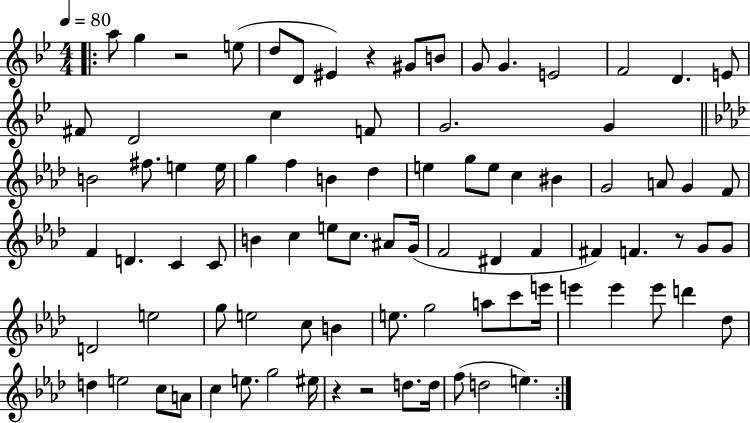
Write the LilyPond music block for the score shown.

{
  \clef treble
  \numericTimeSignature
  \time 4/4
  \key bes \major
  \tempo 4 = 80
  \repeat volta 2 { \bar ".|:" a''8 g''4 r2 e''8( | d''8 d'8 eis'4) r4 gis'8 b'8 | g'8 g'4. e'2 | f'2 d'4. e'8 | \break fis'8 d'2 c''4 f'8 | g'2. g'4 | \bar "||" \break \key aes \major b'2 fis''8. e''4 e''16 | g''4 f''4 b'4 des''4 | e''4 g''8 e''8 c''4 bis'4 | g'2 a'8 g'4 f'8 | \break f'4 d'4. c'4 c'8 | b'4 c''4 e''8 c''8. ais'8 g'16( | f'2 dis'4 f'4 | fis'4) f'4. r8 g'8 g'8 | \break d'2 e''2 | g''8 e''2 c''8 b'4 | e''8. g''2 a''8 c'''8 e'''16 | e'''4 e'''4 e'''8 d'''4 des''8 | \break d''4 e''2 c''8 a'8 | c''4 e''8. g''2 eis''16 | r4 r2 d''8. d''16 | f''8( d''2 e''4.) | \break }
}